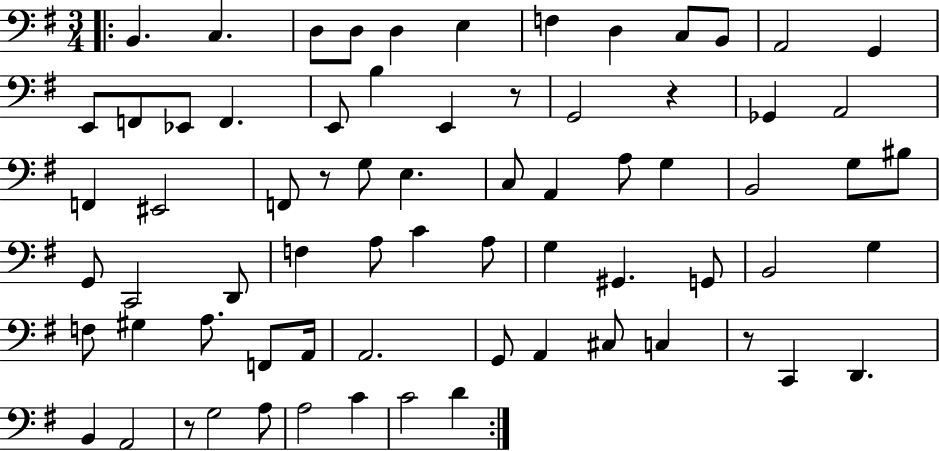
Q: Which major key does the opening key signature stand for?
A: G major